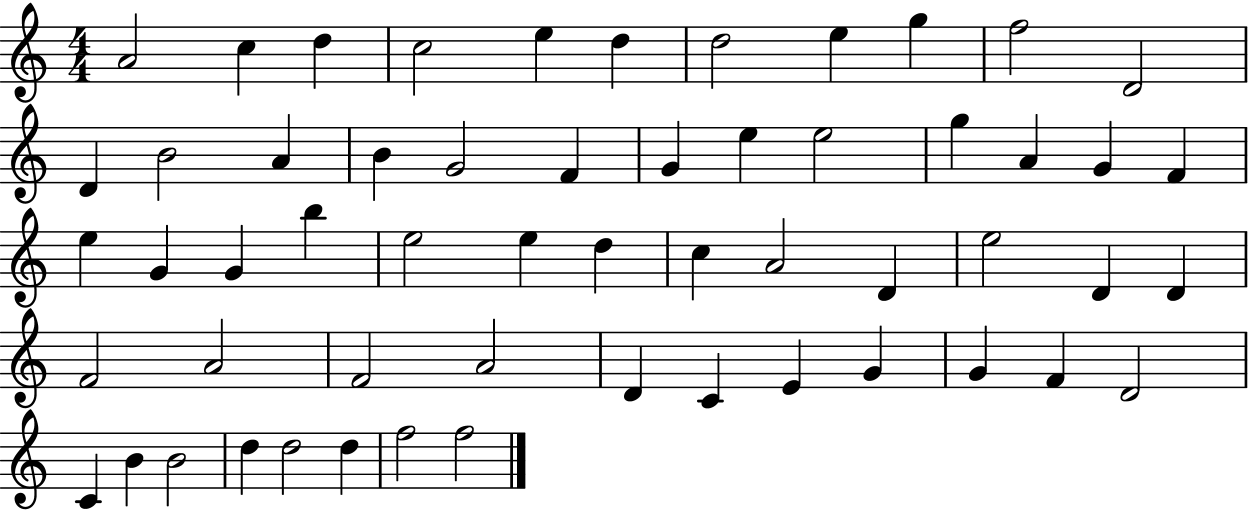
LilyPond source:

{
  \clef treble
  \numericTimeSignature
  \time 4/4
  \key c \major
  a'2 c''4 d''4 | c''2 e''4 d''4 | d''2 e''4 g''4 | f''2 d'2 | \break d'4 b'2 a'4 | b'4 g'2 f'4 | g'4 e''4 e''2 | g''4 a'4 g'4 f'4 | \break e''4 g'4 g'4 b''4 | e''2 e''4 d''4 | c''4 a'2 d'4 | e''2 d'4 d'4 | \break f'2 a'2 | f'2 a'2 | d'4 c'4 e'4 g'4 | g'4 f'4 d'2 | \break c'4 b'4 b'2 | d''4 d''2 d''4 | f''2 f''2 | \bar "|."
}